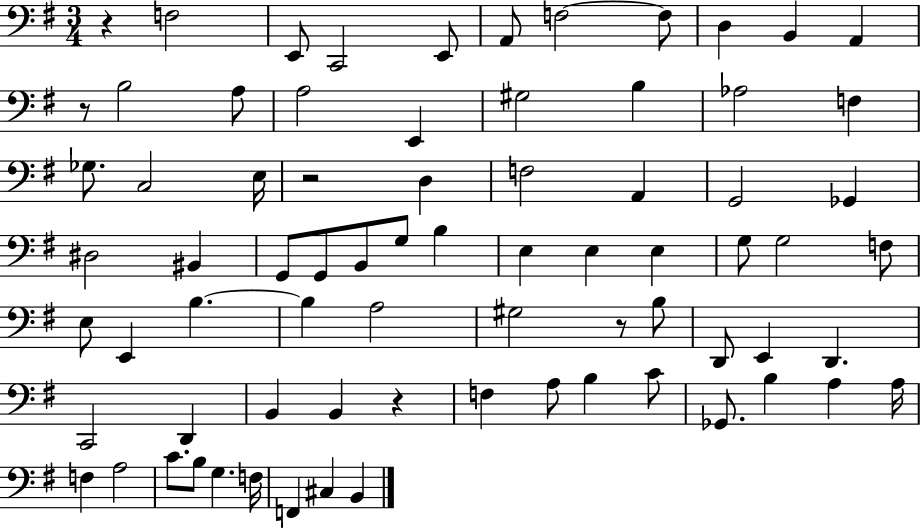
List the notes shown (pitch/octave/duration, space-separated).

R/q F3/h E2/e C2/h E2/e A2/e F3/h F3/e D3/q B2/q A2/q R/e B3/h A3/e A3/h E2/q G#3/h B3/q Ab3/h F3/q Gb3/e. C3/h E3/s R/h D3/q F3/h A2/q G2/h Gb2/q D#3/h B#2/q G2/e G2/e B2/e G3/e B3/q E3/q E3/q E3/q G3/e G3/h F3/e E3/e E2/q B3/q. B3/q A3/h G#3/h R/e B3/e D2/e E2/q D2/q. C2/h D2/q B2/q B2/q R/q F3/q A3/e B3/q C4/e Gb2/e. B3/q A3/q A3/s F3/q A3/h C4/e. B3/e G3/q. F3/s F2/q C#3/q B2/q